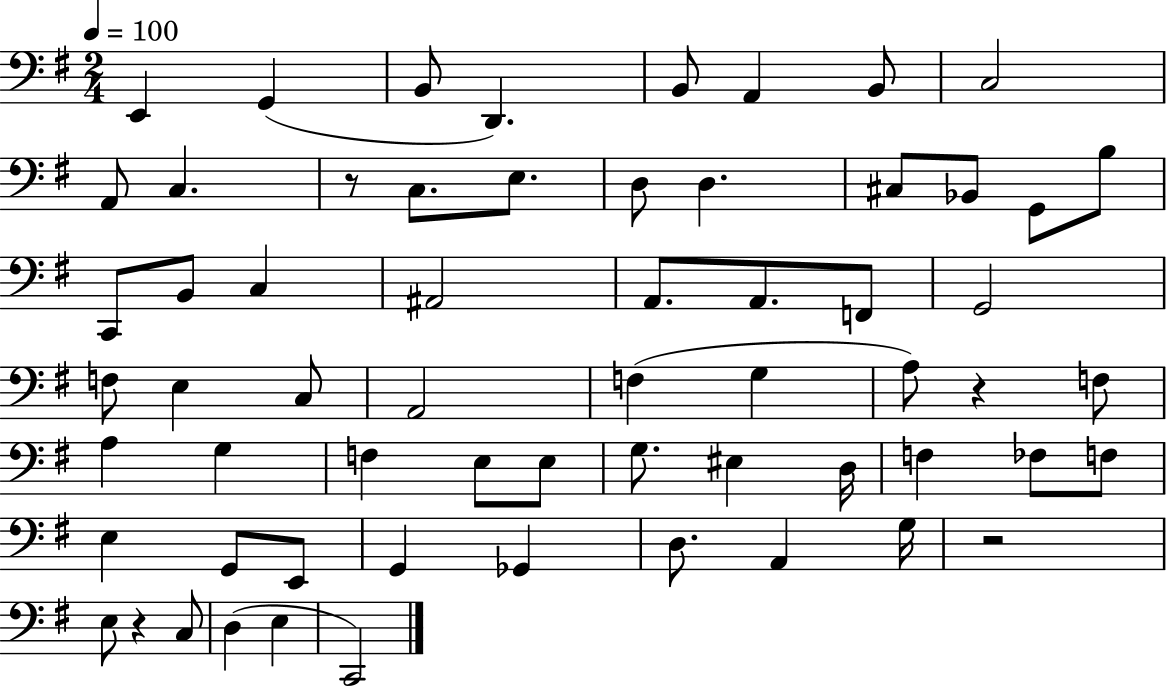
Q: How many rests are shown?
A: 4